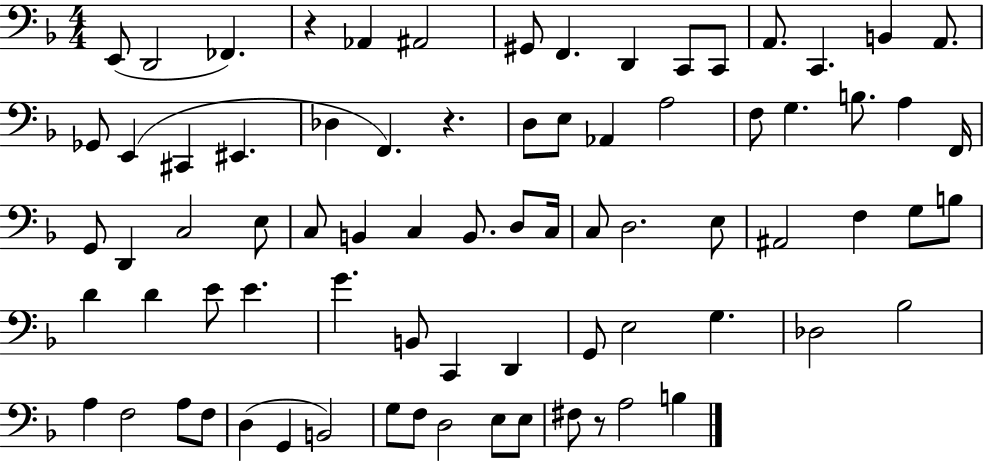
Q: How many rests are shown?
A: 3